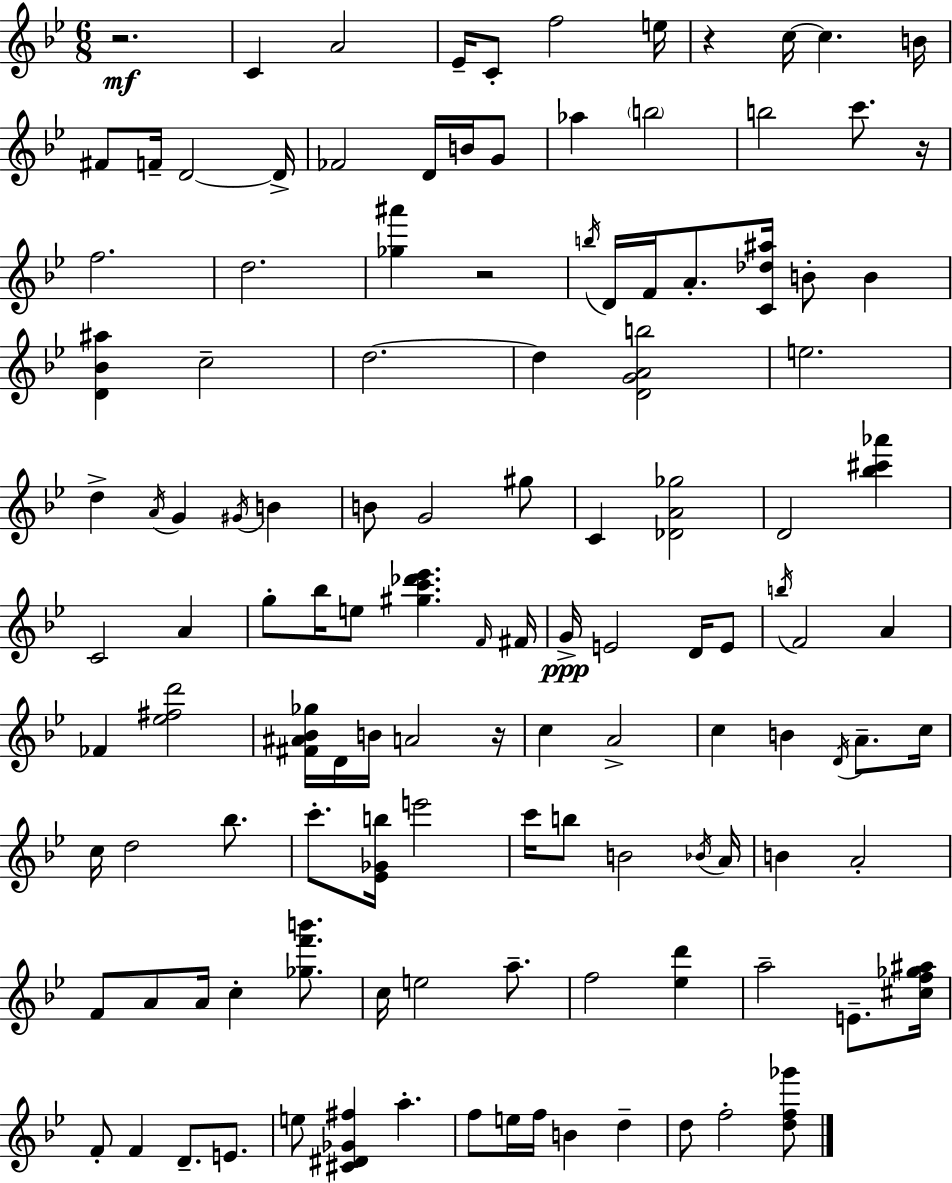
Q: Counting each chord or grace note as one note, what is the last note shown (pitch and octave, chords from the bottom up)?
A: [D5,F5,Gb6]